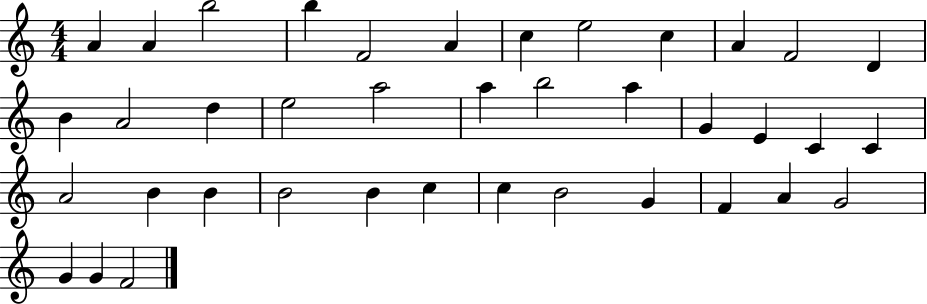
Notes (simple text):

A4/q A4/q B5/h B5/q F4/h A4/q C5/q E5/h C5/q A4/q F4/h D4/q B4/q A4/h D5/q E5/h A5/h A5/q B5/h A5/q G4/q E4/q C4/q C4/q A4/h B4/q B4/q B4/h B4/q C5/q C5/q B4/h G4/q F4/q A4/q G4/h G4/q G4/q F4/h